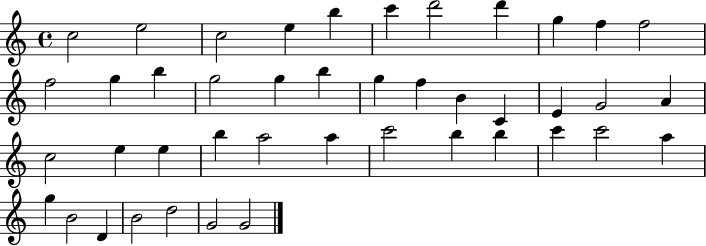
X:1
T:
M:C
L:1/8
K:C
c4 e4 | c4 e2 b2 | c'2 d'4 d'2 | g2 f2 f4 |
f4 g2 b2 | g4 g2 b2 | g2 f2 B2 C2 | E2 G4 A2 |
c4 e2 e2 | b2 a4 a2 | c'4 b2 b2 | c'2 c'4 a2 |
g2 B4 D2 | B4 d4 | G4 G4 |]